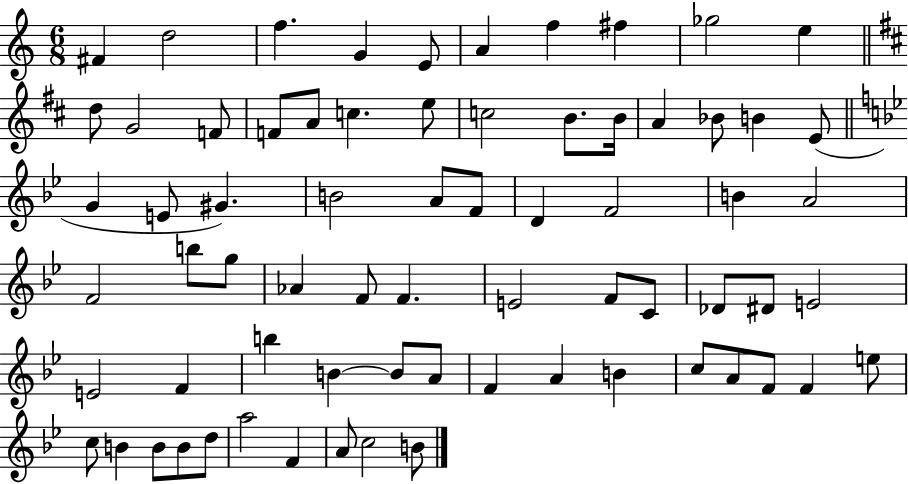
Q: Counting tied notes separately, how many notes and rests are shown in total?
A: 70